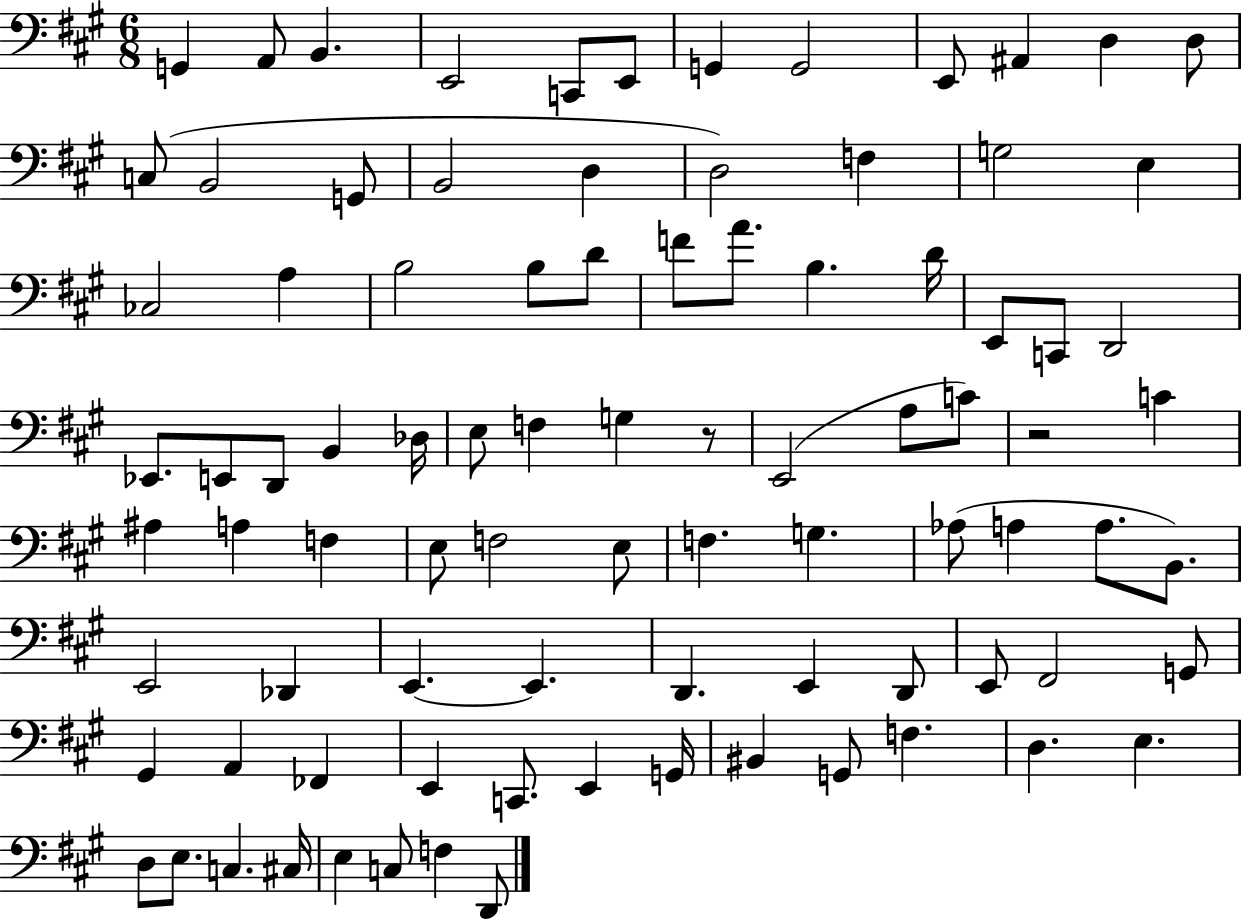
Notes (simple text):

G2/q A2/e B2/q. E2/h C2/e E2/e G2/q G2/h E2/e A#2/q D3/q D3/e C3/e B2/h G2/e B2/h D3/q D3/h F3/q G3/h E3/q Cb3/h A3/q B3/h B3/e D4/e F4/e A4/e. B3/q. D4/s E2/e C2/e D2/h Eb2/e. E2/e D2/e B2/q Db3/s E3/e F3/q G3/q R/e E2/h A3/e C4/e R/h C4/q A#3/q A3/q F3/q E3/e F3/h E3/e F3/q. G3/q. Ab3/e A3/q A3/e. B2/e. E2/h Db2/q E2/q. E2/q. D2/q. E2/q D2/e E2/e F#2/h G2/e G#2/q A2/q Fb2/q E2/q C2/e. E2/q G2/s B#2/q G2/e F3/q. D3/q. E3/q. D3/e E3/e. C3/q. C#3/s E3/q C3/e F3/q D2/e